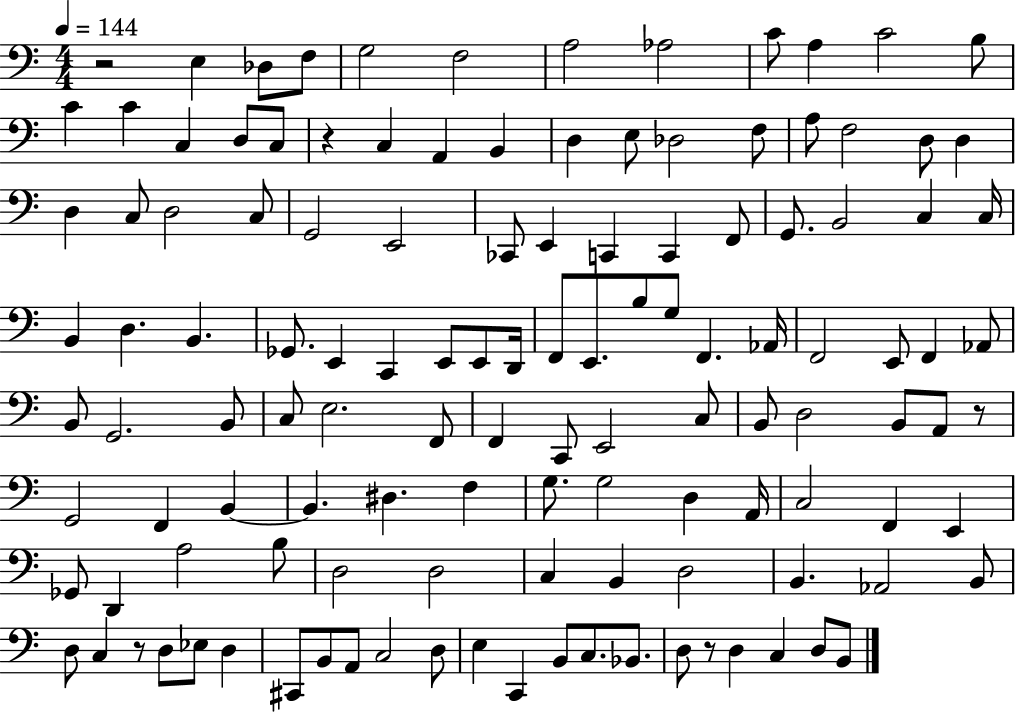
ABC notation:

X:1
T:
M:4/4
L:1/8
Q:1/4=144
K:C clef=bass
z4 E,2 _D, F, | G,4 F,4 | A,4 _A,4 | C A,2 C4 B, |
C2 C2 C,2 D, C, | z2 C,2 A,,2 B,,2 | D,2 E, _D,4 F, | A, F,4 D, D,2 |
D,2 C, D,4 C, | G,,4 E,,4 | _C,, E,,2 =C,,2 =C,,2 F,, | G,,3/2 B,,4 C,2 C,/2 |
B,,2 D,3 B,,3 | _G,,3/2 E,,2 C,,2 E,, E,, D,,/2 | F,, E,,3/2 B, G, F,,3 _A,,/2 | F,,4 E,, F,,2 _A,, |
B,, G,,6 B,, | C, E,6 F,, | F,,2 C,, E,,4 C, | B,, D,4 B,, A,, z |
G,,4 F,,2 B,,2- | B,,3 ^D,3 F,2 | G,3/2 G,4 D,2 A,,/2 | C,4 F,,2 E,,2 |
_G,, D,,2 A,4 B, | D,4 D,4 | C,2 B,,2 D,4 | B,,3 _A,,4 B,, |
D, C,2 z D, _E, D,2 | ^C,, B,, A,, =C,4 D, | E,2 C,,2 B,, C,3/2 _B,,3/2 | D, z D,2 C,2 D, B,, |]